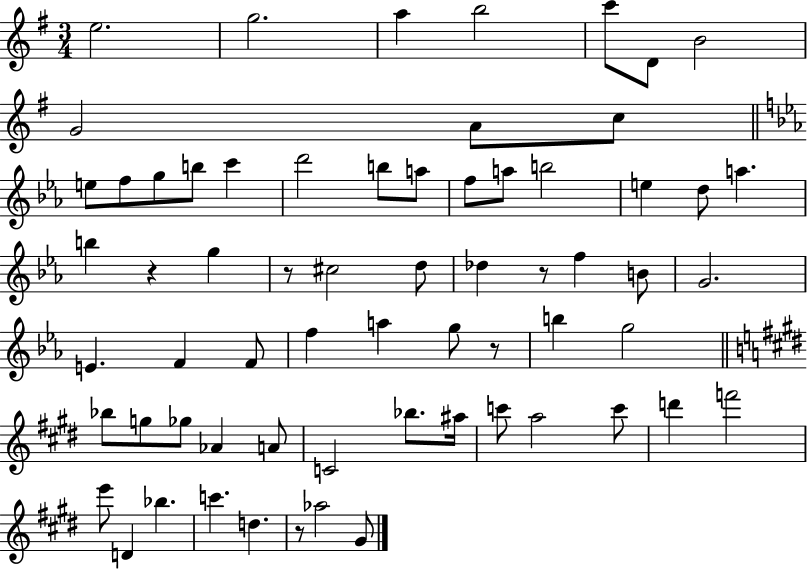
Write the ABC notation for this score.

X:1
T:
M:3/4
L:1/8
K:G
e6 | g6 | a2 b4 | c' D B4 |
G4 A c ||
K:Eb
=e f g =b c'2 | d'4 =b =a | f =a =b4 | =e2 d =a3 |
=b2 z2 g2 | z ^c4 d | _d2 z f2 =B | G6 |
=E3 F2 F | f2 =a2 g z | =b2 g4 ||
K:E
_b =g _g _A2 =A | =C4 _b3/2 ^a/2 | =c' a4 =c' | =d'2 =f'4 |
e' =D2 _b3 | =c'3 =d3 | z _a4 G |]